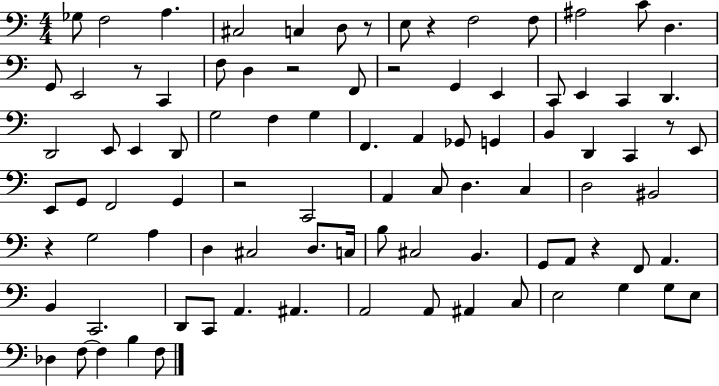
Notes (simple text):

Gb3/e F3/h A3/q. C#3/h C3/q D3/e R/e E3/e R/q F3/h F3/e A#3/h C4/e D3/q. G2/e E2/h R/e C2/q F3/e D3/q R/h F2/e R/h G2/q E2/q C2/e E2/q C2/q D2/q. D2/h E2/e E2/q D2/e G3/h F3/q G3/q F2/q. A2/q Gb2/e G2/q B2/q D2/q C2/q R/e E2/e E2/e G2/e F2/h G2/q R/h C2/h A2/q C3/e D3/q. C3/q D3/h B#2/h R/q G3/h A3/q D3/q C#3/h D3/e. C3/s B3/e C#3/h B2/q. G2/e A2/e R/q F2/e A2/q. B2/q C2/h. D2/e C2/e A2/q. A#2/q. A2/h A2/e A#2/q C3/e E3/h G3/q G3/e E3/e Db3/q F3/e F3/q B3/q F3/e